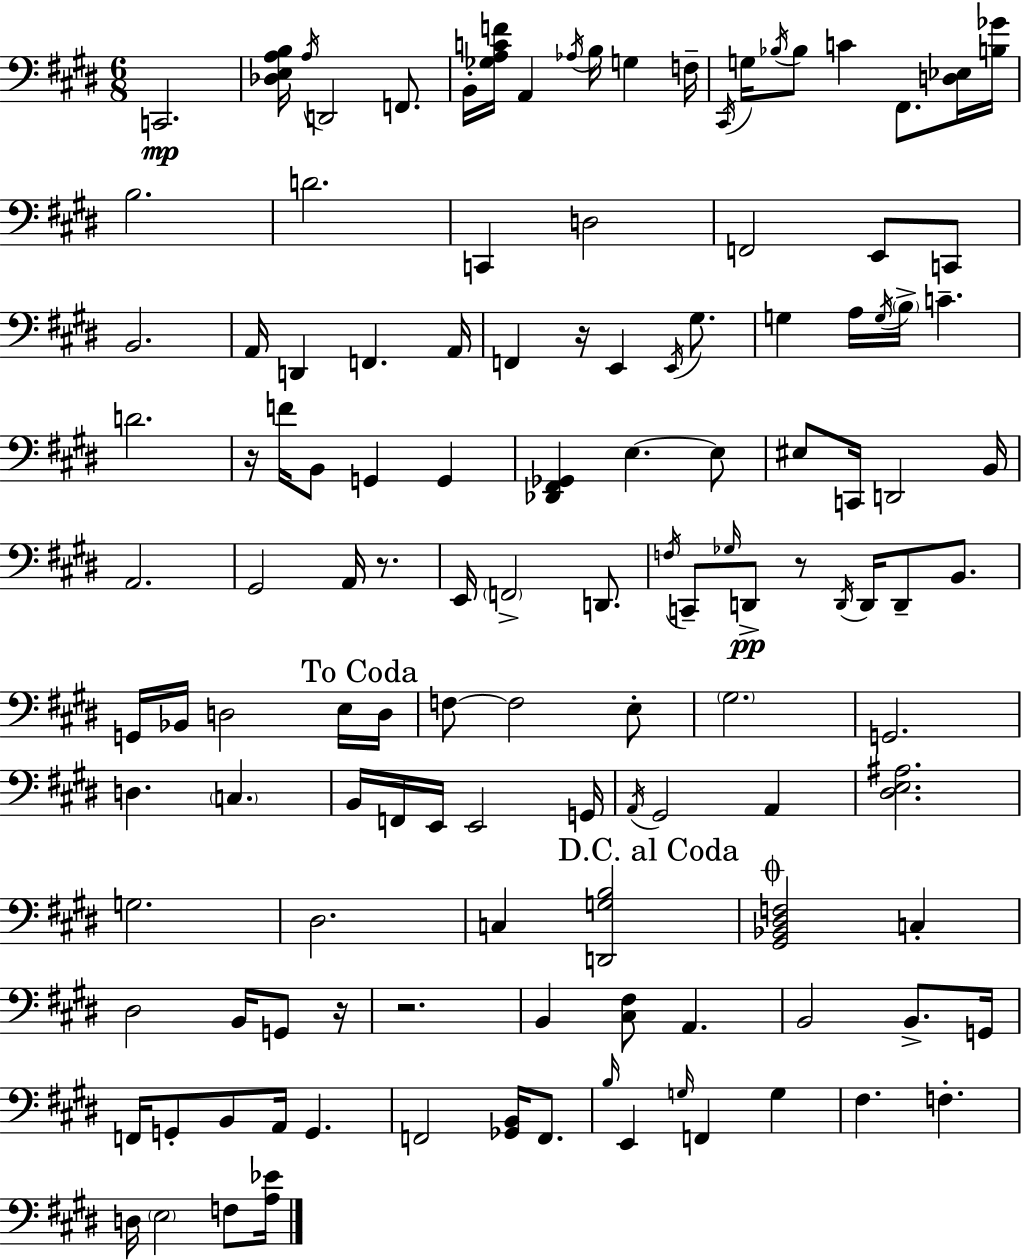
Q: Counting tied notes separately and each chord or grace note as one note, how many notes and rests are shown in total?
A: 128